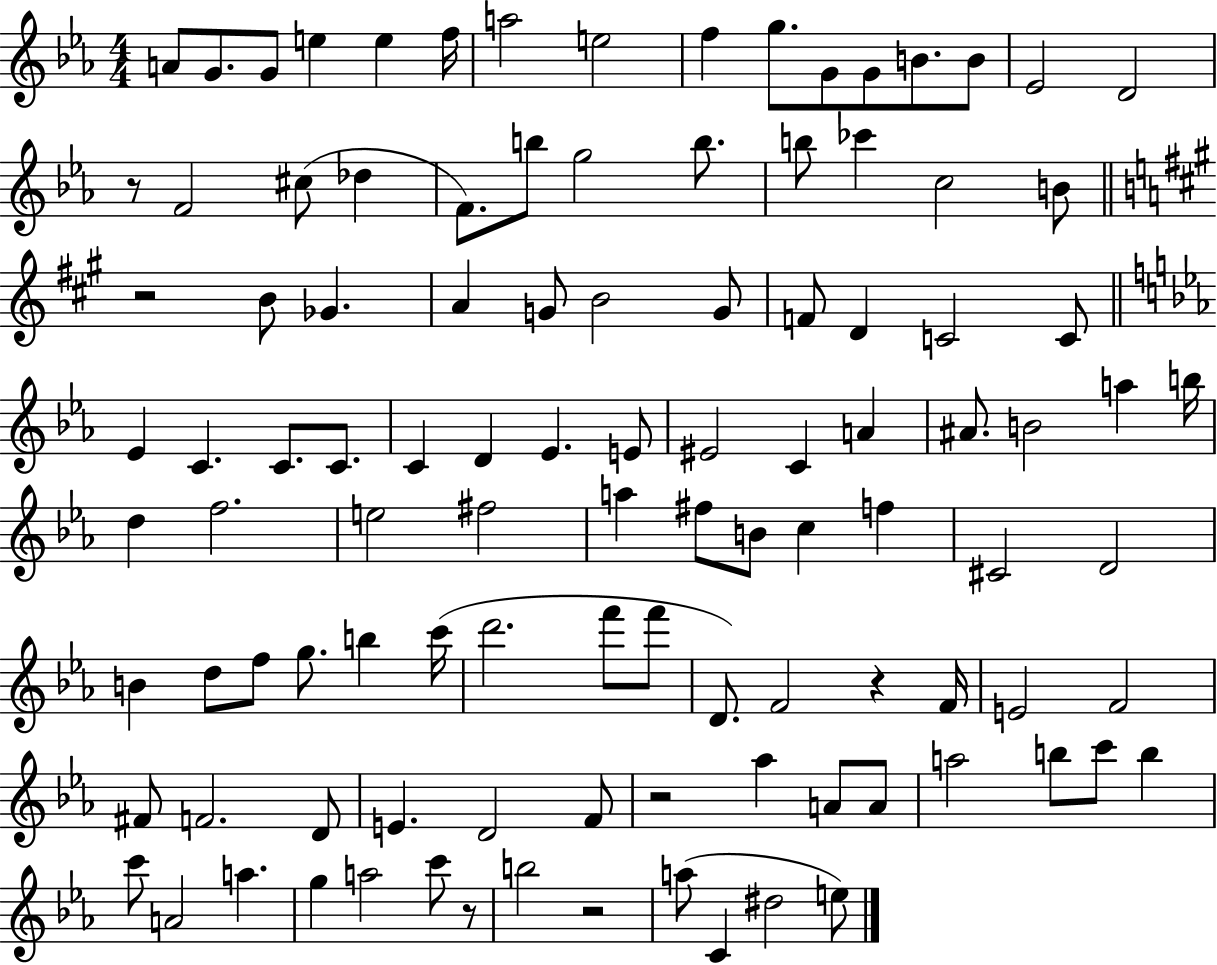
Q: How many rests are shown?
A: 6